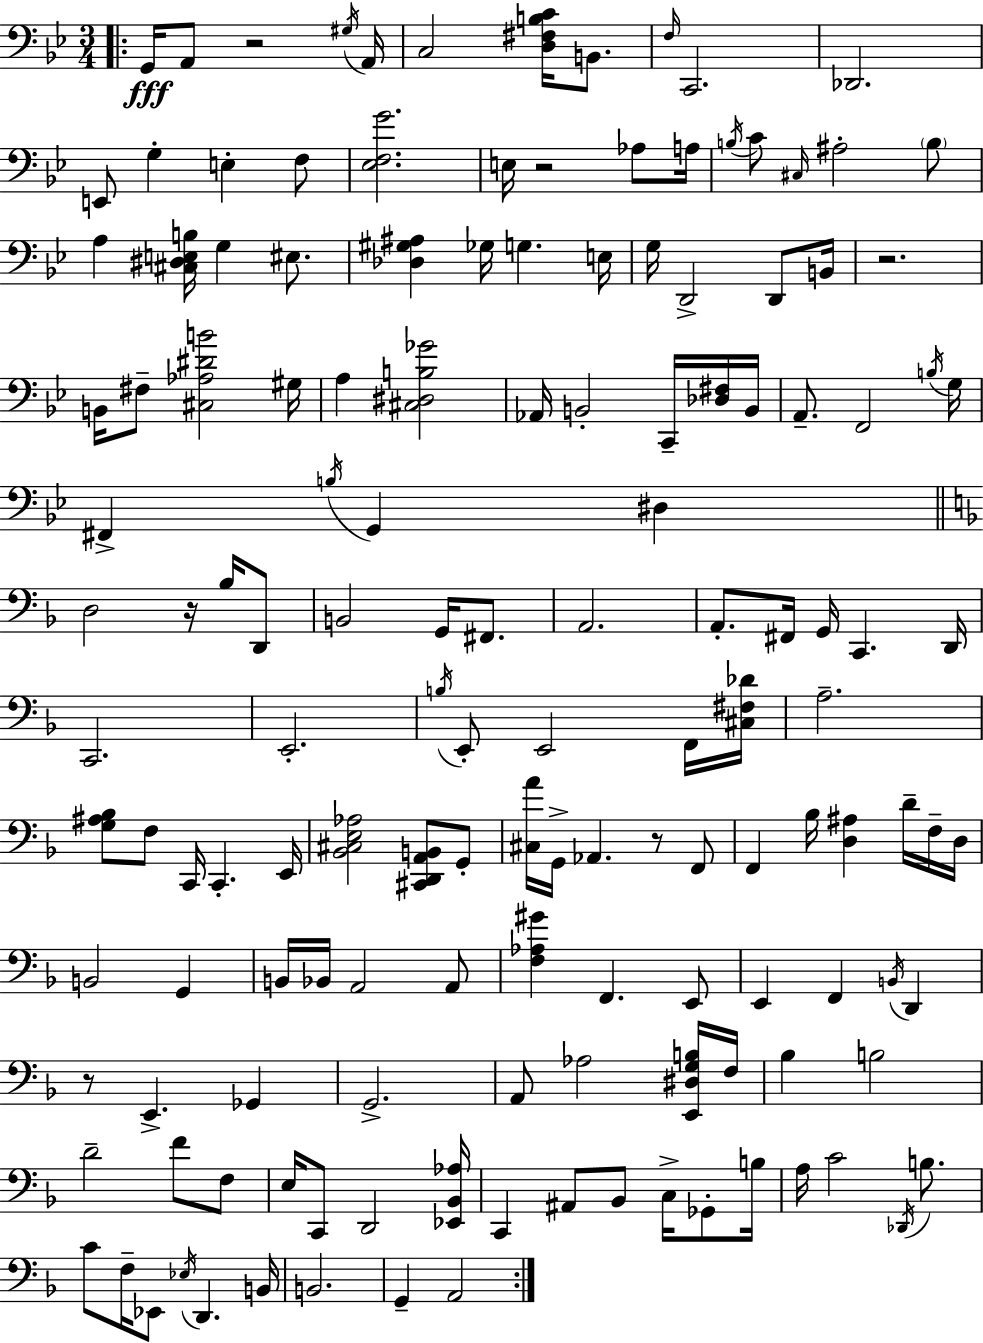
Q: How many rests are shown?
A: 6